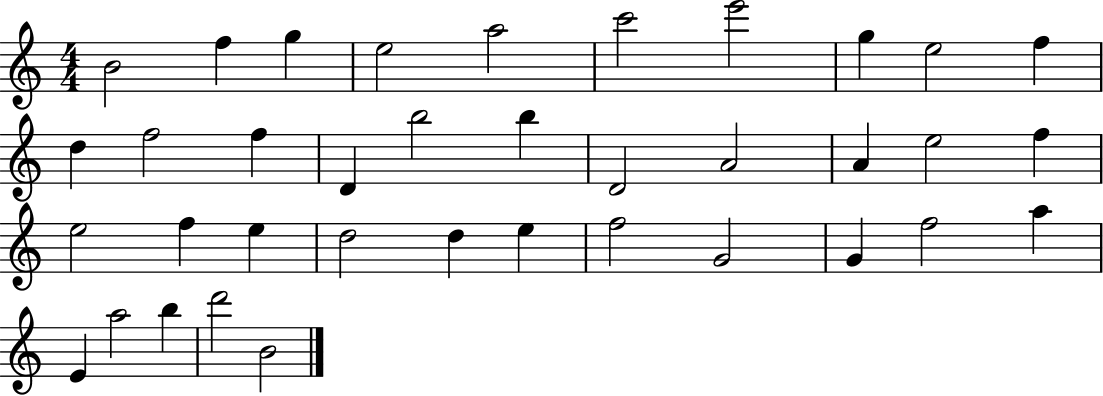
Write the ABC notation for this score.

X:1
T:
M:4/4
L:1/8
K:C
B4 f2 g2 | e4 a4 | c'4 e'4 | g2 e4 f2 |
d2 f4 f2 | D2 b4 b2 | D4 A4 | A2 e4 f2 |
e4 f2 e2 | d4 d2 e2 | f4 G4 | G2 f4 a2 |
E2 a4 b2 | d'4 B4 |]